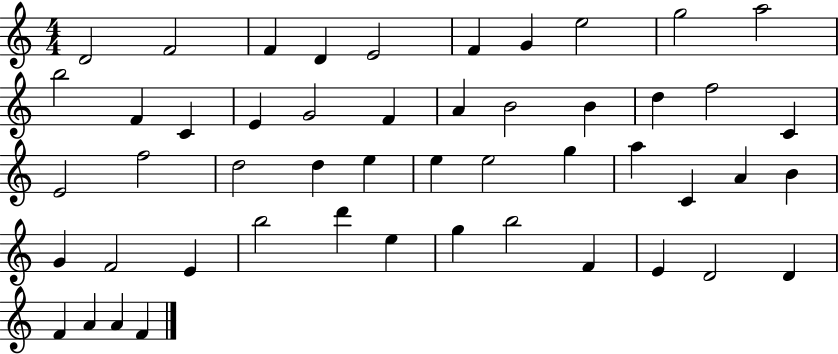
X:1
T:
M:4/4
L:1/8
K:C
D4 F4 | F2 D2 E4 | F2 G2 e4 | g4 a4 |
b4 F2 C2 | E2 G4 F2 | A2 B4 B2 | d2 f4 C2 |
E4 f4 | d4 d2 e2 | e2 e4 g2 | a2 C2 A2 B2 |
G2 F4 E2 | b4 d'2 e2 | g2 b4 F2 | E2 D4 D2 |
F2 A2 A2 F2 |]